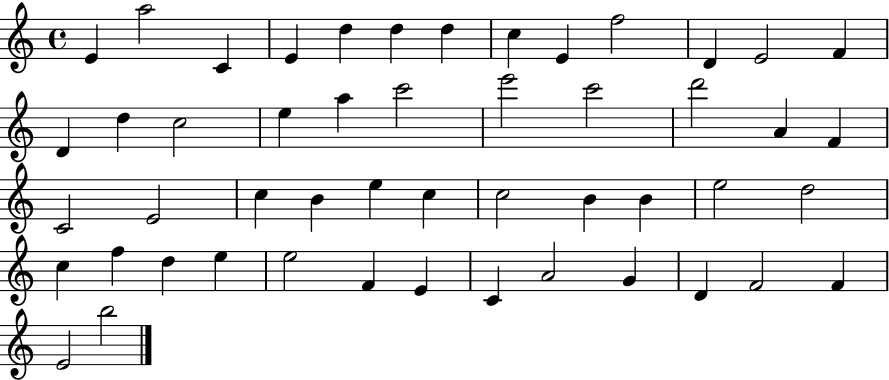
E4/q A5/h C4/q E4/q D5/q D5/q D5/q C5/q E4/q F5/h D4/q E4/h F4/q D4/q D5/q C5/h E5/q A5/q C6/h E6/h C6/h D6/h A4/q F4/q C4/h E4/h C5/q B4/q E5/q C5/q C5/h B4/q B4/q E5/h D5/h C5/q F5/q D5/q E5/q E5/h F4/q E4/q C4/q A4/h G4/q D4/q F4/h F4/q E4/h B5/h